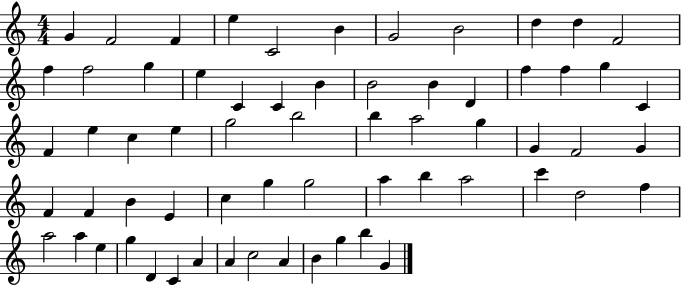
{
  \clef treble
  \numericTimeSignature
  \time 4/4
  \key c \major
  g'4 f'2 f'4 | e''4 c'2 b'4 | g'2 b'2 | d''4 d''4 f'2 | \break f''4 f''2 g''4 | e''4 c'4 c'4 b'4 | b'2 b'4 d'4 | f''4 f''4 g''4 c'4 | \break f'4 e''4 c''4 e''4 | g''2 b''2 | b''4 a''2 g''4 | g'4 f'2 g'4 | \break f'4 f'4 b'4 e'4 | c''4 g''4 g''2 | a''4 b''4 a''2 | c'''4 d''2 f''4 | \break a''2 a''4 e''4 | g''4 d'4 c'4 a'4 | a'4 c''2 a'4 | b'4 g''4 b''4 g'4 | \break \bar "|."
}